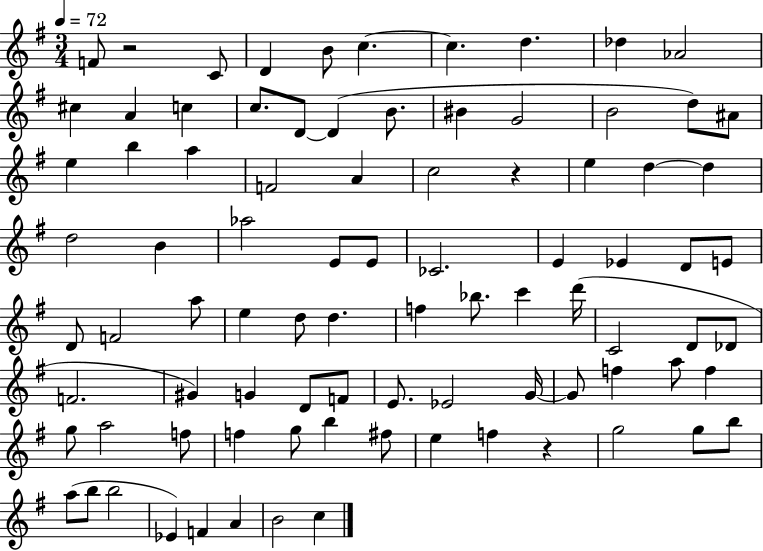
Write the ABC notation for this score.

X:1
T:
M:3/4
L:1/8
Q:1/4=72
K:G
=F z4 C | D2 B c3- | c3 d3 | _d2 _A4 |
^c2 A2 =c2 | c3/2 D- (D2 B3/2 | ^B2 G4 | B4 d) ^A |
e2 b2 a2 | =F4 A2 | c4 z2 | e2 d2- d2 |
d4 B2 | _a4 E E | _C6 | E2 _E2 D =E |
D =F4 a | e2 d d3 | =f2 _b3/2 c'2 (d'/2 | C4 D _D |
=F6 | ^G2) =G2 D =F | E3/2 _E4 G/2- | G =f2 a =f2 |
g a4 =f | =f2 g b2 ^f | e2 =f2 z2 | g4 g b |
(a b b4 | _E2) =F2 A2 | B4 c2 |]